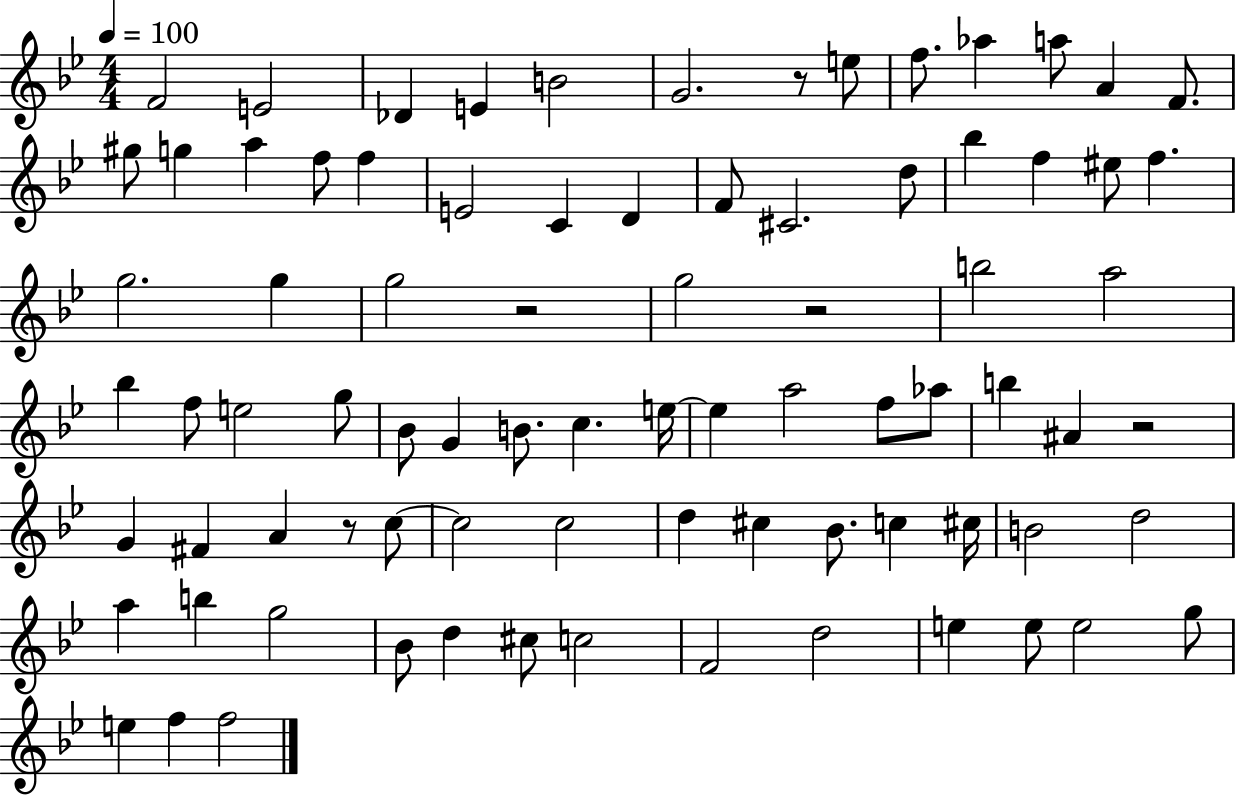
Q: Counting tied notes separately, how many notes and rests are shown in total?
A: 82